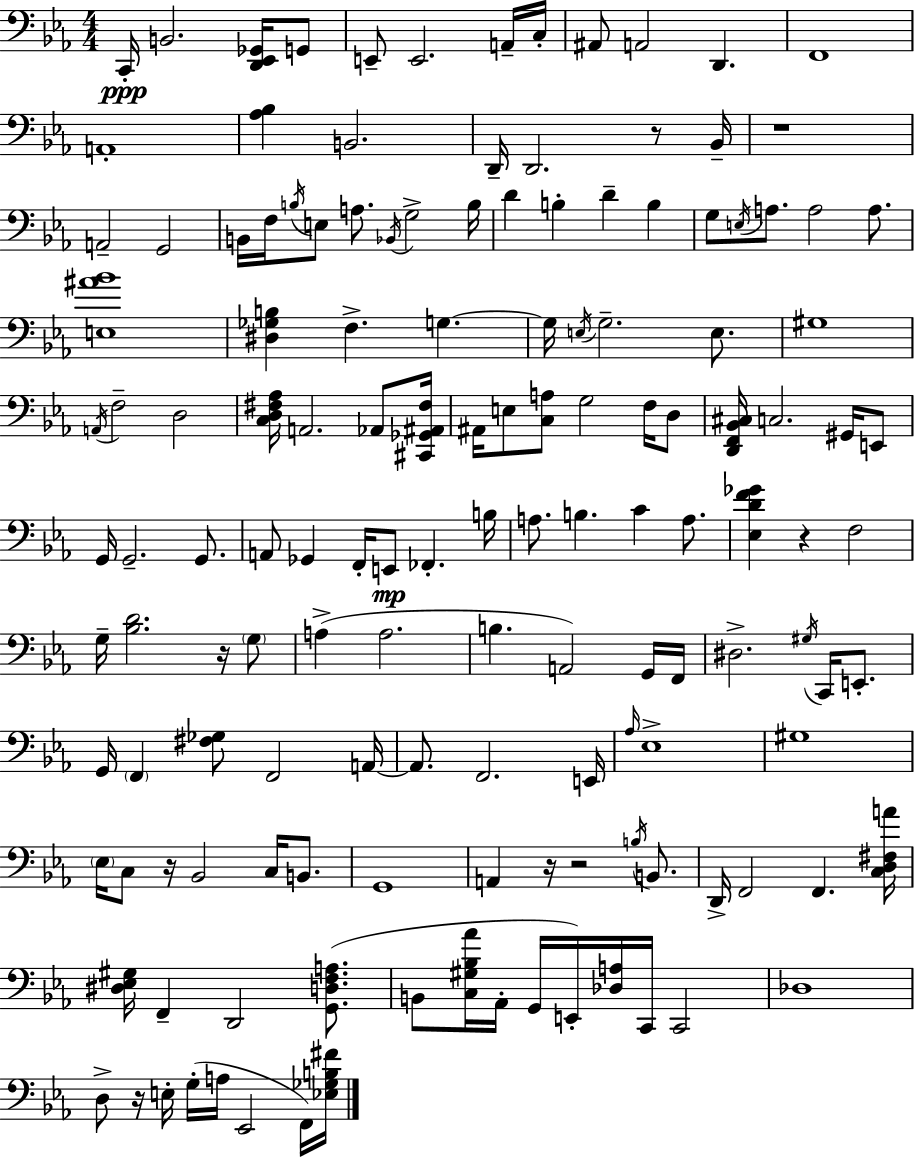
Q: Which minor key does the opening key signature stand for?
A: C minor